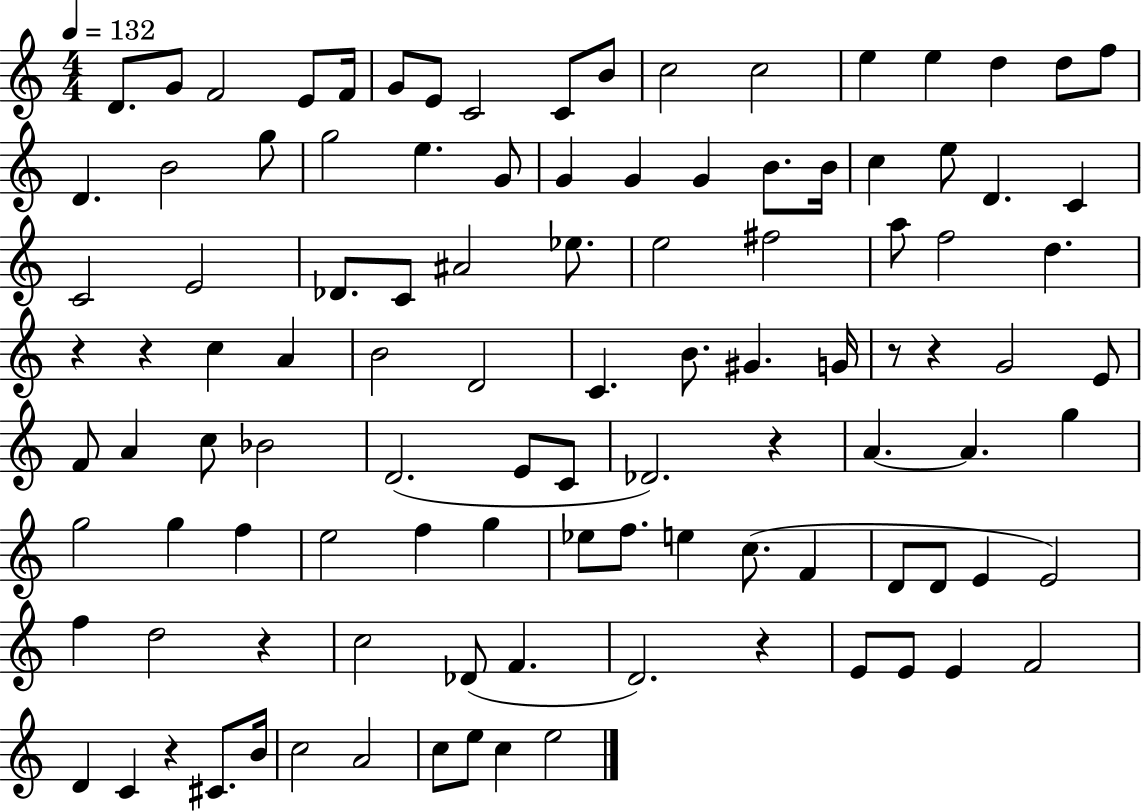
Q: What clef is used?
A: treble